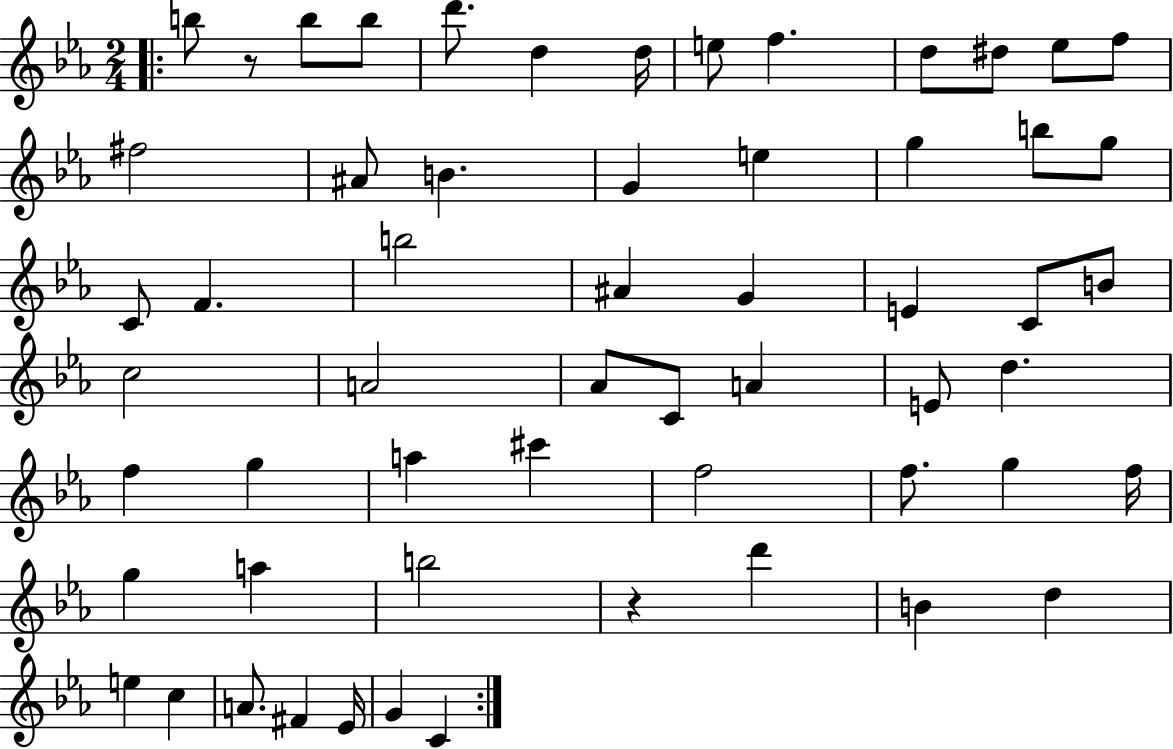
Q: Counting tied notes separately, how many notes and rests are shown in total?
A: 58